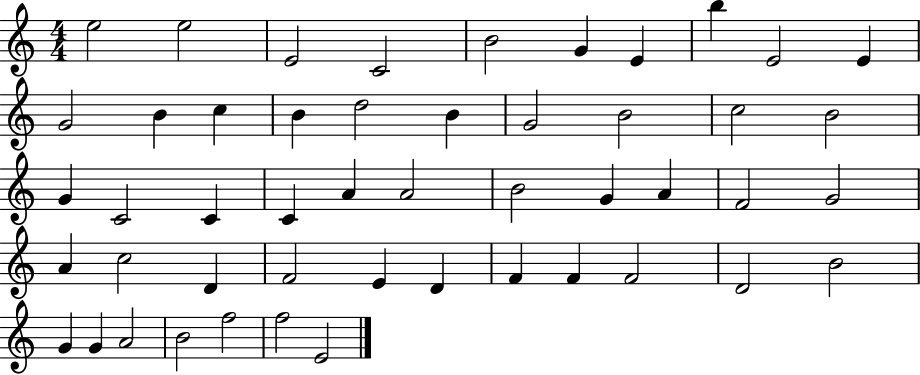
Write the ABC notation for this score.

X:1
T:
M:4/4
L:1/8
K:C
e4 e4 | E4 C4 | B4 G2 E2 | b2 E4 E2 |
G4 B2 c2 | B2 d4 B2 | G4 B4 | c4 B4 |
G2 C4 C2 | C2 A2 A4 | B4 G2 A2 | F4 G4 |
A2 c4 D2 | F4 E2 D2 | F2 F2 F4 | D4 B4 |
G2 G2 A4 | B4 f4 | f4 E4 |]